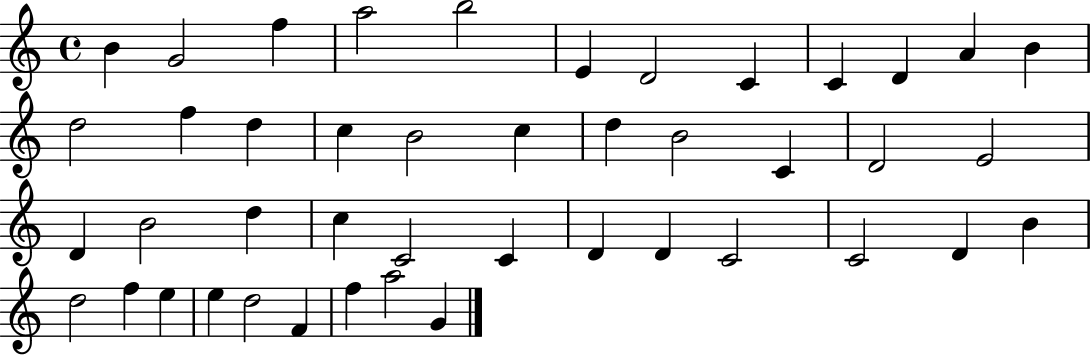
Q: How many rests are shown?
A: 0